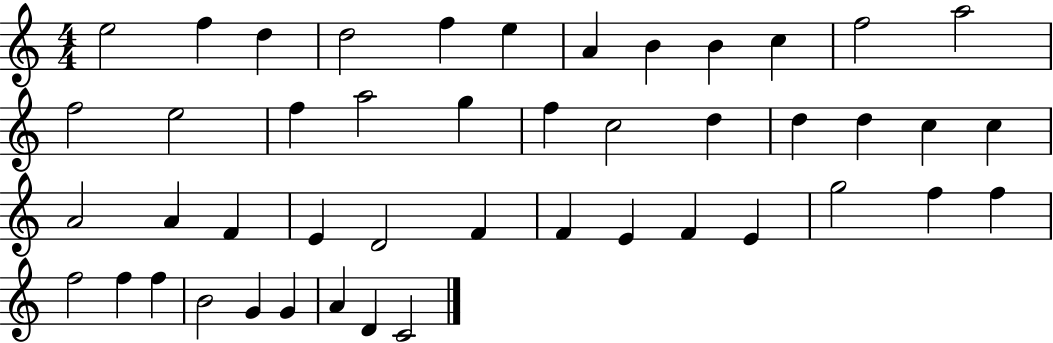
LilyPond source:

{
  \clef treble
  \numericTimeSignature
  \time 4/4
  \key c \major
  e''2 f''4 d''4 | d''2 f''4 e''4 | a'4 b'4 b'4 c''4 | f''2 a''2 | \break f''2 e''2 | f''4 a''2 g''4 | f''4 c''2 d''4 | d''4 d''4 c''4 c''4 | \break a'2 a'4 f'4 | e'4 d'2 f'4 | f'4 e'4 f'4 e'4 | g''2 f''4 f''4 | \break f''2 f''4 f''4 | b'2 g'4 g'4 | a'4 d'4 c'2 | \bar "|."
}